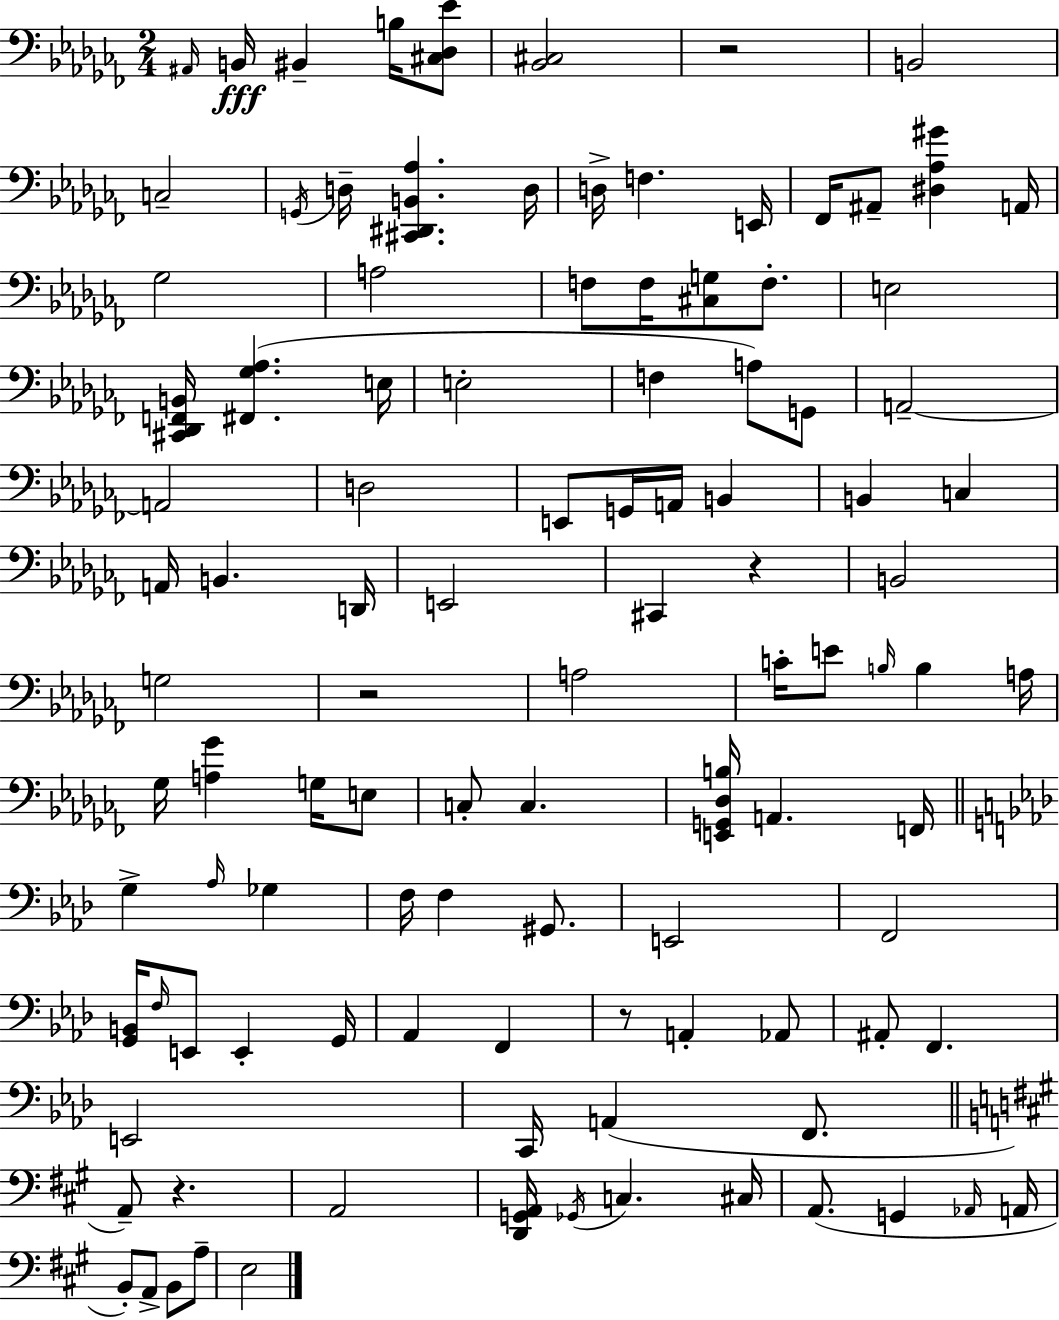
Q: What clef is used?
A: bass